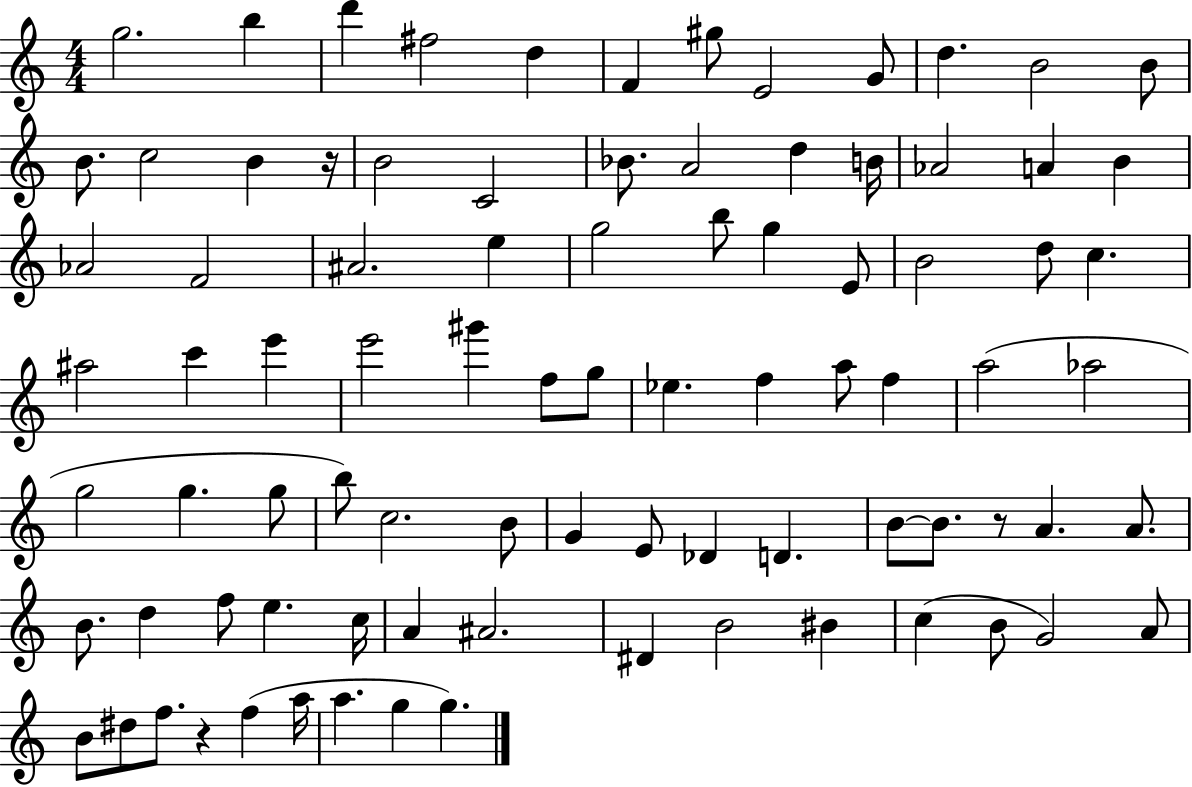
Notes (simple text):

G5/h. B5/q D6/q F#5/h D5/q F4/q G#5/e E4/h G4/e D5/q. B4/h B4/e B4/e. C5/h B4/q R/s B4/h C4/h Bb4/e. A4/h D5/q B4/s Ab4/h A4/q B4/q Ab4/h F4/h A#4/h. E5/q G5/h B5/e G5/q E4/e B4/h D5/e C5/q. A#5/h C6/q E6/q E6/h G#6/q F5/e G5/e Eb5/q. F5/q A5/e F5/q A5/h Ab5/h G5/h G5/q. G5/e B5/e C5/h. B4/e G4/q E4/e Db4/q D4/q. B4/e B4/e. R/e A4/q. A4/e. B4/e. D5/q F5/e E5/q. C5/s A4/q A#4/h. D#4/q B4/h B#4/q C5/q B4/e G4/h A4/e B4/e D#5/e F5/e. R/q F5/q A5/s A5/q. G5/q G5/q.